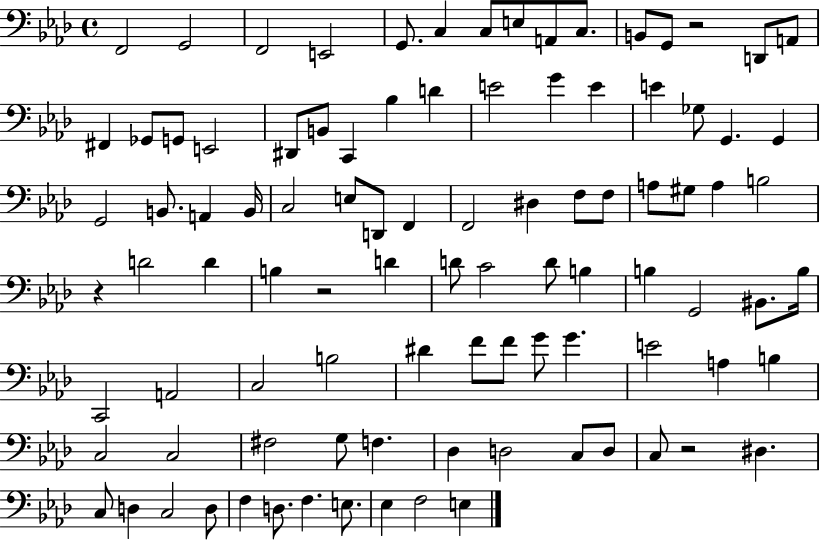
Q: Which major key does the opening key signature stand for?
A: Ab major